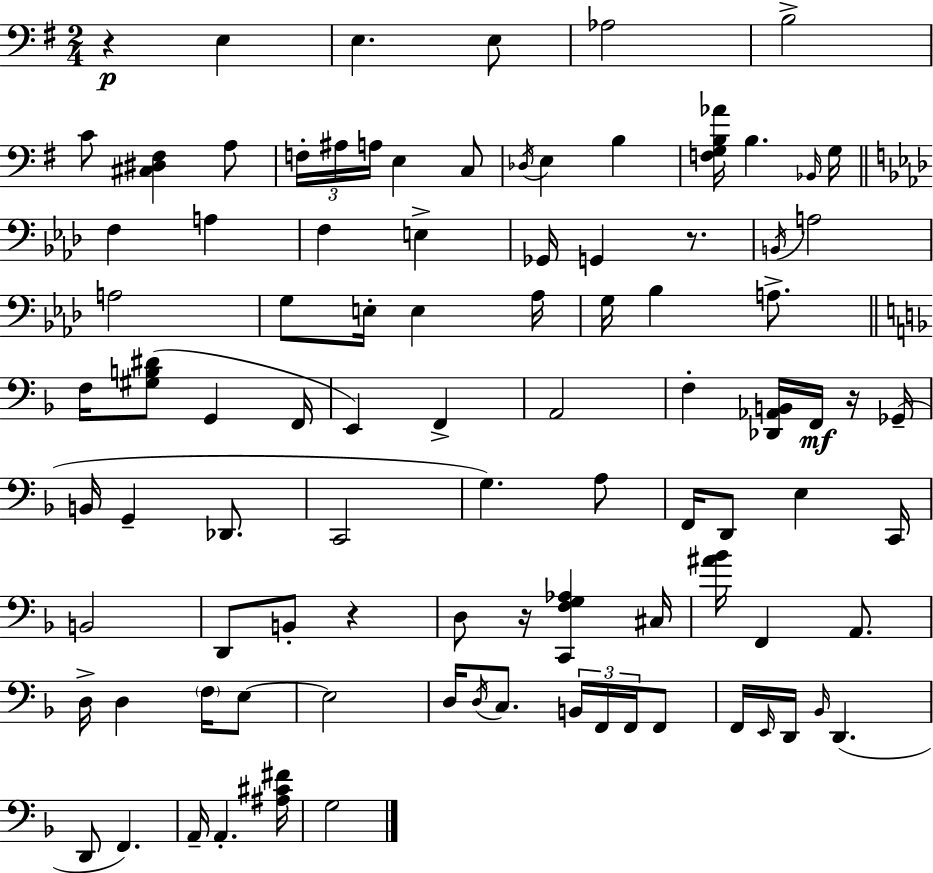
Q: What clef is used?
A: bass